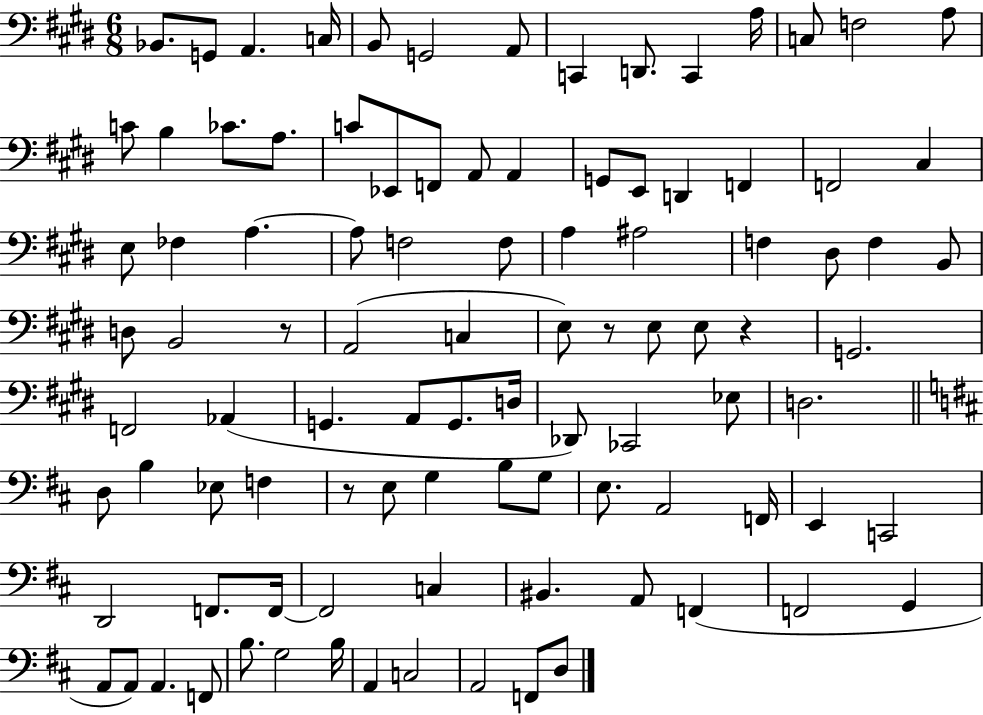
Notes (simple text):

Bb2/e. G2/e A2/q. C3/s B2/e G2/h A2/e C2/q D2/e. C2/q A3/s C3/e F3/h A3/e C4/e B3/q Cb4/e. A3/e. C4/e Eb2/e F2/e A2/e A2/q G2/e E2/e D2/q F2/q F2/h C#3/q E3/e Fb3/q A3/q. A3/e F3/h F3/e A3/q A#3/h F3/q D#3/e F3/q B2/e D3/e B2/h R/e A2/h C3/q E3/e R/e E3/e E3/e R/q G2/h. F2/h Ab2/q G2/q. A2/e G2/e. D3/s Db2/e Cb2/h Eb3/e D3/h. D3/e B3/q Eb3/e F3/q R/e E3/e G3/q B3/e G3/e E3/e. A2/h F2/s E2/q C2/h D2/h F2/e. F2/s F2/h C3/q B#2/q. A2/e F2/q F2/h G2/q A2/e A2/e A2/q. F2/e B3/e. G3/h B3/s A2/q C3/h A2/h F2/e D3/e